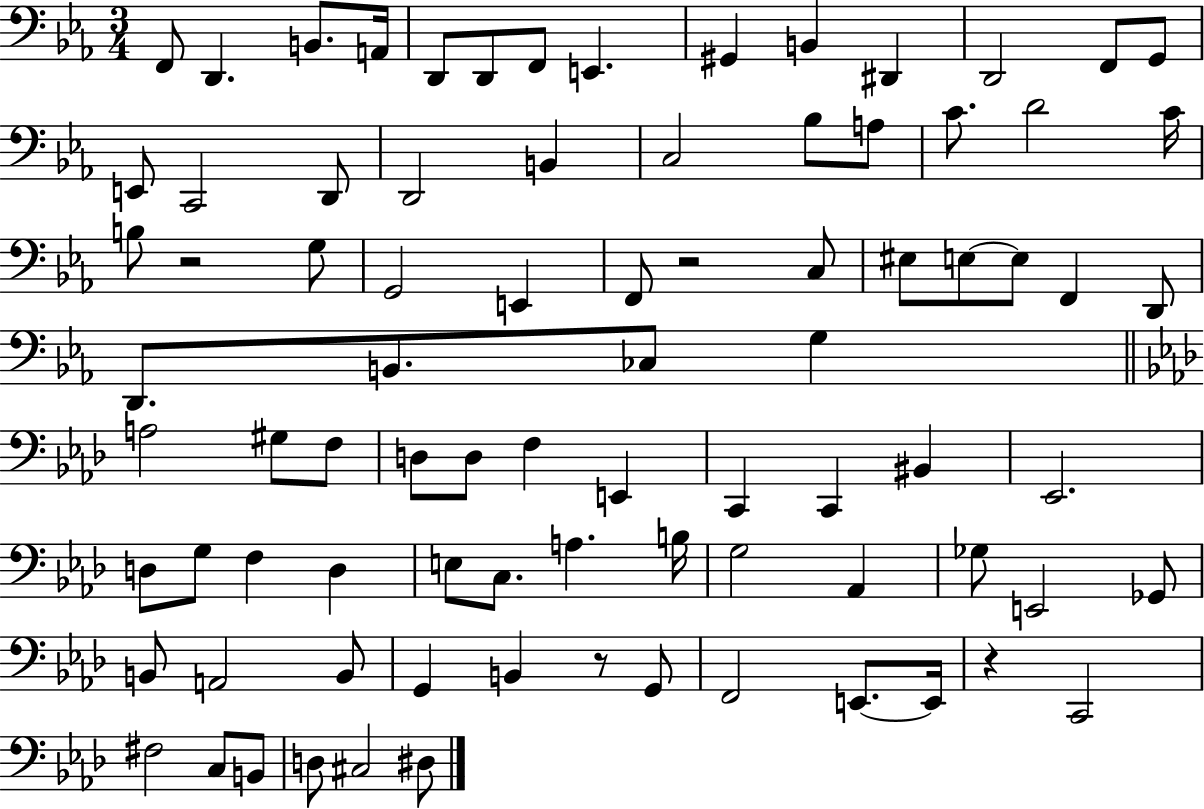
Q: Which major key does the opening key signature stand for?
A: Eb major